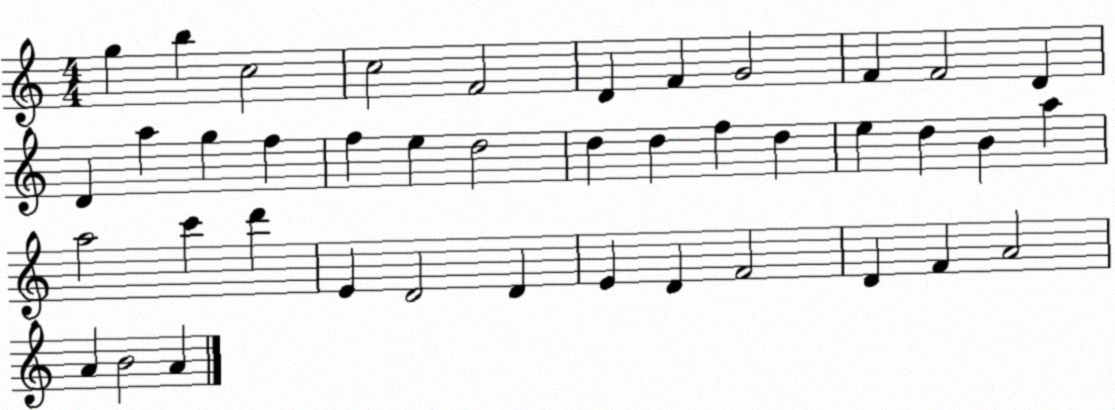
X:1
T:
M:4/4
L:1/8
K:C
g2 b2 c4 | c4 F4 | D2 F2 G4 | F2 F4 D2 |
D2 a2 g2 f2 | f2 e2 d4 | d2 d2 f2 d2 | e2 d2 B2 a2 |
a4 c'2 d'2 | E2 D4 D2 | E2 D2 F4 | D2 F2 A4 |
A2 B4 A2 |]